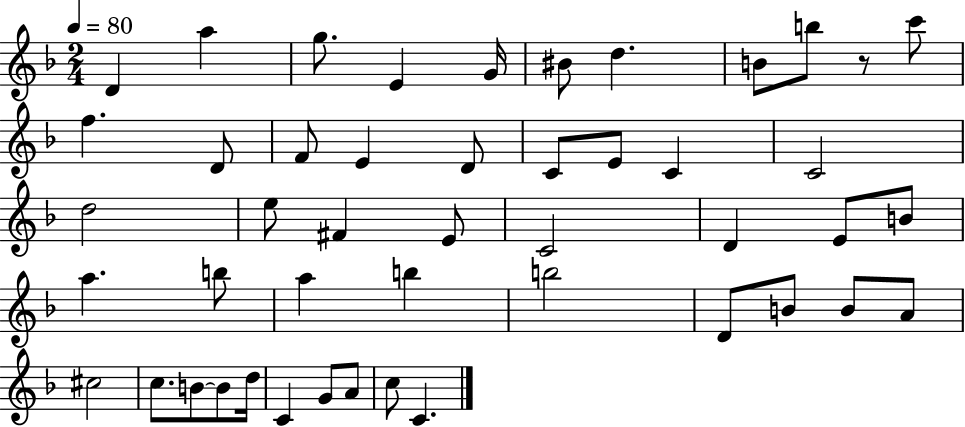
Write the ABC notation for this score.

X:1
T:
M:2/4
L:1/8
Q:1/4=80
K:F
D2 a2 | g3/2 E2 G/2 | ^B d3 | =B =b z c' |
f3 D | F E2 D | C E C2 | C4 |
d4 | e ^F2 E | C4 | D2 E =B |
a3 =b | a2 =b2 | =b4 | D =B =B A |
^c4 | c3/2 =B- =B d/2 | C2 G A | c C3 |]